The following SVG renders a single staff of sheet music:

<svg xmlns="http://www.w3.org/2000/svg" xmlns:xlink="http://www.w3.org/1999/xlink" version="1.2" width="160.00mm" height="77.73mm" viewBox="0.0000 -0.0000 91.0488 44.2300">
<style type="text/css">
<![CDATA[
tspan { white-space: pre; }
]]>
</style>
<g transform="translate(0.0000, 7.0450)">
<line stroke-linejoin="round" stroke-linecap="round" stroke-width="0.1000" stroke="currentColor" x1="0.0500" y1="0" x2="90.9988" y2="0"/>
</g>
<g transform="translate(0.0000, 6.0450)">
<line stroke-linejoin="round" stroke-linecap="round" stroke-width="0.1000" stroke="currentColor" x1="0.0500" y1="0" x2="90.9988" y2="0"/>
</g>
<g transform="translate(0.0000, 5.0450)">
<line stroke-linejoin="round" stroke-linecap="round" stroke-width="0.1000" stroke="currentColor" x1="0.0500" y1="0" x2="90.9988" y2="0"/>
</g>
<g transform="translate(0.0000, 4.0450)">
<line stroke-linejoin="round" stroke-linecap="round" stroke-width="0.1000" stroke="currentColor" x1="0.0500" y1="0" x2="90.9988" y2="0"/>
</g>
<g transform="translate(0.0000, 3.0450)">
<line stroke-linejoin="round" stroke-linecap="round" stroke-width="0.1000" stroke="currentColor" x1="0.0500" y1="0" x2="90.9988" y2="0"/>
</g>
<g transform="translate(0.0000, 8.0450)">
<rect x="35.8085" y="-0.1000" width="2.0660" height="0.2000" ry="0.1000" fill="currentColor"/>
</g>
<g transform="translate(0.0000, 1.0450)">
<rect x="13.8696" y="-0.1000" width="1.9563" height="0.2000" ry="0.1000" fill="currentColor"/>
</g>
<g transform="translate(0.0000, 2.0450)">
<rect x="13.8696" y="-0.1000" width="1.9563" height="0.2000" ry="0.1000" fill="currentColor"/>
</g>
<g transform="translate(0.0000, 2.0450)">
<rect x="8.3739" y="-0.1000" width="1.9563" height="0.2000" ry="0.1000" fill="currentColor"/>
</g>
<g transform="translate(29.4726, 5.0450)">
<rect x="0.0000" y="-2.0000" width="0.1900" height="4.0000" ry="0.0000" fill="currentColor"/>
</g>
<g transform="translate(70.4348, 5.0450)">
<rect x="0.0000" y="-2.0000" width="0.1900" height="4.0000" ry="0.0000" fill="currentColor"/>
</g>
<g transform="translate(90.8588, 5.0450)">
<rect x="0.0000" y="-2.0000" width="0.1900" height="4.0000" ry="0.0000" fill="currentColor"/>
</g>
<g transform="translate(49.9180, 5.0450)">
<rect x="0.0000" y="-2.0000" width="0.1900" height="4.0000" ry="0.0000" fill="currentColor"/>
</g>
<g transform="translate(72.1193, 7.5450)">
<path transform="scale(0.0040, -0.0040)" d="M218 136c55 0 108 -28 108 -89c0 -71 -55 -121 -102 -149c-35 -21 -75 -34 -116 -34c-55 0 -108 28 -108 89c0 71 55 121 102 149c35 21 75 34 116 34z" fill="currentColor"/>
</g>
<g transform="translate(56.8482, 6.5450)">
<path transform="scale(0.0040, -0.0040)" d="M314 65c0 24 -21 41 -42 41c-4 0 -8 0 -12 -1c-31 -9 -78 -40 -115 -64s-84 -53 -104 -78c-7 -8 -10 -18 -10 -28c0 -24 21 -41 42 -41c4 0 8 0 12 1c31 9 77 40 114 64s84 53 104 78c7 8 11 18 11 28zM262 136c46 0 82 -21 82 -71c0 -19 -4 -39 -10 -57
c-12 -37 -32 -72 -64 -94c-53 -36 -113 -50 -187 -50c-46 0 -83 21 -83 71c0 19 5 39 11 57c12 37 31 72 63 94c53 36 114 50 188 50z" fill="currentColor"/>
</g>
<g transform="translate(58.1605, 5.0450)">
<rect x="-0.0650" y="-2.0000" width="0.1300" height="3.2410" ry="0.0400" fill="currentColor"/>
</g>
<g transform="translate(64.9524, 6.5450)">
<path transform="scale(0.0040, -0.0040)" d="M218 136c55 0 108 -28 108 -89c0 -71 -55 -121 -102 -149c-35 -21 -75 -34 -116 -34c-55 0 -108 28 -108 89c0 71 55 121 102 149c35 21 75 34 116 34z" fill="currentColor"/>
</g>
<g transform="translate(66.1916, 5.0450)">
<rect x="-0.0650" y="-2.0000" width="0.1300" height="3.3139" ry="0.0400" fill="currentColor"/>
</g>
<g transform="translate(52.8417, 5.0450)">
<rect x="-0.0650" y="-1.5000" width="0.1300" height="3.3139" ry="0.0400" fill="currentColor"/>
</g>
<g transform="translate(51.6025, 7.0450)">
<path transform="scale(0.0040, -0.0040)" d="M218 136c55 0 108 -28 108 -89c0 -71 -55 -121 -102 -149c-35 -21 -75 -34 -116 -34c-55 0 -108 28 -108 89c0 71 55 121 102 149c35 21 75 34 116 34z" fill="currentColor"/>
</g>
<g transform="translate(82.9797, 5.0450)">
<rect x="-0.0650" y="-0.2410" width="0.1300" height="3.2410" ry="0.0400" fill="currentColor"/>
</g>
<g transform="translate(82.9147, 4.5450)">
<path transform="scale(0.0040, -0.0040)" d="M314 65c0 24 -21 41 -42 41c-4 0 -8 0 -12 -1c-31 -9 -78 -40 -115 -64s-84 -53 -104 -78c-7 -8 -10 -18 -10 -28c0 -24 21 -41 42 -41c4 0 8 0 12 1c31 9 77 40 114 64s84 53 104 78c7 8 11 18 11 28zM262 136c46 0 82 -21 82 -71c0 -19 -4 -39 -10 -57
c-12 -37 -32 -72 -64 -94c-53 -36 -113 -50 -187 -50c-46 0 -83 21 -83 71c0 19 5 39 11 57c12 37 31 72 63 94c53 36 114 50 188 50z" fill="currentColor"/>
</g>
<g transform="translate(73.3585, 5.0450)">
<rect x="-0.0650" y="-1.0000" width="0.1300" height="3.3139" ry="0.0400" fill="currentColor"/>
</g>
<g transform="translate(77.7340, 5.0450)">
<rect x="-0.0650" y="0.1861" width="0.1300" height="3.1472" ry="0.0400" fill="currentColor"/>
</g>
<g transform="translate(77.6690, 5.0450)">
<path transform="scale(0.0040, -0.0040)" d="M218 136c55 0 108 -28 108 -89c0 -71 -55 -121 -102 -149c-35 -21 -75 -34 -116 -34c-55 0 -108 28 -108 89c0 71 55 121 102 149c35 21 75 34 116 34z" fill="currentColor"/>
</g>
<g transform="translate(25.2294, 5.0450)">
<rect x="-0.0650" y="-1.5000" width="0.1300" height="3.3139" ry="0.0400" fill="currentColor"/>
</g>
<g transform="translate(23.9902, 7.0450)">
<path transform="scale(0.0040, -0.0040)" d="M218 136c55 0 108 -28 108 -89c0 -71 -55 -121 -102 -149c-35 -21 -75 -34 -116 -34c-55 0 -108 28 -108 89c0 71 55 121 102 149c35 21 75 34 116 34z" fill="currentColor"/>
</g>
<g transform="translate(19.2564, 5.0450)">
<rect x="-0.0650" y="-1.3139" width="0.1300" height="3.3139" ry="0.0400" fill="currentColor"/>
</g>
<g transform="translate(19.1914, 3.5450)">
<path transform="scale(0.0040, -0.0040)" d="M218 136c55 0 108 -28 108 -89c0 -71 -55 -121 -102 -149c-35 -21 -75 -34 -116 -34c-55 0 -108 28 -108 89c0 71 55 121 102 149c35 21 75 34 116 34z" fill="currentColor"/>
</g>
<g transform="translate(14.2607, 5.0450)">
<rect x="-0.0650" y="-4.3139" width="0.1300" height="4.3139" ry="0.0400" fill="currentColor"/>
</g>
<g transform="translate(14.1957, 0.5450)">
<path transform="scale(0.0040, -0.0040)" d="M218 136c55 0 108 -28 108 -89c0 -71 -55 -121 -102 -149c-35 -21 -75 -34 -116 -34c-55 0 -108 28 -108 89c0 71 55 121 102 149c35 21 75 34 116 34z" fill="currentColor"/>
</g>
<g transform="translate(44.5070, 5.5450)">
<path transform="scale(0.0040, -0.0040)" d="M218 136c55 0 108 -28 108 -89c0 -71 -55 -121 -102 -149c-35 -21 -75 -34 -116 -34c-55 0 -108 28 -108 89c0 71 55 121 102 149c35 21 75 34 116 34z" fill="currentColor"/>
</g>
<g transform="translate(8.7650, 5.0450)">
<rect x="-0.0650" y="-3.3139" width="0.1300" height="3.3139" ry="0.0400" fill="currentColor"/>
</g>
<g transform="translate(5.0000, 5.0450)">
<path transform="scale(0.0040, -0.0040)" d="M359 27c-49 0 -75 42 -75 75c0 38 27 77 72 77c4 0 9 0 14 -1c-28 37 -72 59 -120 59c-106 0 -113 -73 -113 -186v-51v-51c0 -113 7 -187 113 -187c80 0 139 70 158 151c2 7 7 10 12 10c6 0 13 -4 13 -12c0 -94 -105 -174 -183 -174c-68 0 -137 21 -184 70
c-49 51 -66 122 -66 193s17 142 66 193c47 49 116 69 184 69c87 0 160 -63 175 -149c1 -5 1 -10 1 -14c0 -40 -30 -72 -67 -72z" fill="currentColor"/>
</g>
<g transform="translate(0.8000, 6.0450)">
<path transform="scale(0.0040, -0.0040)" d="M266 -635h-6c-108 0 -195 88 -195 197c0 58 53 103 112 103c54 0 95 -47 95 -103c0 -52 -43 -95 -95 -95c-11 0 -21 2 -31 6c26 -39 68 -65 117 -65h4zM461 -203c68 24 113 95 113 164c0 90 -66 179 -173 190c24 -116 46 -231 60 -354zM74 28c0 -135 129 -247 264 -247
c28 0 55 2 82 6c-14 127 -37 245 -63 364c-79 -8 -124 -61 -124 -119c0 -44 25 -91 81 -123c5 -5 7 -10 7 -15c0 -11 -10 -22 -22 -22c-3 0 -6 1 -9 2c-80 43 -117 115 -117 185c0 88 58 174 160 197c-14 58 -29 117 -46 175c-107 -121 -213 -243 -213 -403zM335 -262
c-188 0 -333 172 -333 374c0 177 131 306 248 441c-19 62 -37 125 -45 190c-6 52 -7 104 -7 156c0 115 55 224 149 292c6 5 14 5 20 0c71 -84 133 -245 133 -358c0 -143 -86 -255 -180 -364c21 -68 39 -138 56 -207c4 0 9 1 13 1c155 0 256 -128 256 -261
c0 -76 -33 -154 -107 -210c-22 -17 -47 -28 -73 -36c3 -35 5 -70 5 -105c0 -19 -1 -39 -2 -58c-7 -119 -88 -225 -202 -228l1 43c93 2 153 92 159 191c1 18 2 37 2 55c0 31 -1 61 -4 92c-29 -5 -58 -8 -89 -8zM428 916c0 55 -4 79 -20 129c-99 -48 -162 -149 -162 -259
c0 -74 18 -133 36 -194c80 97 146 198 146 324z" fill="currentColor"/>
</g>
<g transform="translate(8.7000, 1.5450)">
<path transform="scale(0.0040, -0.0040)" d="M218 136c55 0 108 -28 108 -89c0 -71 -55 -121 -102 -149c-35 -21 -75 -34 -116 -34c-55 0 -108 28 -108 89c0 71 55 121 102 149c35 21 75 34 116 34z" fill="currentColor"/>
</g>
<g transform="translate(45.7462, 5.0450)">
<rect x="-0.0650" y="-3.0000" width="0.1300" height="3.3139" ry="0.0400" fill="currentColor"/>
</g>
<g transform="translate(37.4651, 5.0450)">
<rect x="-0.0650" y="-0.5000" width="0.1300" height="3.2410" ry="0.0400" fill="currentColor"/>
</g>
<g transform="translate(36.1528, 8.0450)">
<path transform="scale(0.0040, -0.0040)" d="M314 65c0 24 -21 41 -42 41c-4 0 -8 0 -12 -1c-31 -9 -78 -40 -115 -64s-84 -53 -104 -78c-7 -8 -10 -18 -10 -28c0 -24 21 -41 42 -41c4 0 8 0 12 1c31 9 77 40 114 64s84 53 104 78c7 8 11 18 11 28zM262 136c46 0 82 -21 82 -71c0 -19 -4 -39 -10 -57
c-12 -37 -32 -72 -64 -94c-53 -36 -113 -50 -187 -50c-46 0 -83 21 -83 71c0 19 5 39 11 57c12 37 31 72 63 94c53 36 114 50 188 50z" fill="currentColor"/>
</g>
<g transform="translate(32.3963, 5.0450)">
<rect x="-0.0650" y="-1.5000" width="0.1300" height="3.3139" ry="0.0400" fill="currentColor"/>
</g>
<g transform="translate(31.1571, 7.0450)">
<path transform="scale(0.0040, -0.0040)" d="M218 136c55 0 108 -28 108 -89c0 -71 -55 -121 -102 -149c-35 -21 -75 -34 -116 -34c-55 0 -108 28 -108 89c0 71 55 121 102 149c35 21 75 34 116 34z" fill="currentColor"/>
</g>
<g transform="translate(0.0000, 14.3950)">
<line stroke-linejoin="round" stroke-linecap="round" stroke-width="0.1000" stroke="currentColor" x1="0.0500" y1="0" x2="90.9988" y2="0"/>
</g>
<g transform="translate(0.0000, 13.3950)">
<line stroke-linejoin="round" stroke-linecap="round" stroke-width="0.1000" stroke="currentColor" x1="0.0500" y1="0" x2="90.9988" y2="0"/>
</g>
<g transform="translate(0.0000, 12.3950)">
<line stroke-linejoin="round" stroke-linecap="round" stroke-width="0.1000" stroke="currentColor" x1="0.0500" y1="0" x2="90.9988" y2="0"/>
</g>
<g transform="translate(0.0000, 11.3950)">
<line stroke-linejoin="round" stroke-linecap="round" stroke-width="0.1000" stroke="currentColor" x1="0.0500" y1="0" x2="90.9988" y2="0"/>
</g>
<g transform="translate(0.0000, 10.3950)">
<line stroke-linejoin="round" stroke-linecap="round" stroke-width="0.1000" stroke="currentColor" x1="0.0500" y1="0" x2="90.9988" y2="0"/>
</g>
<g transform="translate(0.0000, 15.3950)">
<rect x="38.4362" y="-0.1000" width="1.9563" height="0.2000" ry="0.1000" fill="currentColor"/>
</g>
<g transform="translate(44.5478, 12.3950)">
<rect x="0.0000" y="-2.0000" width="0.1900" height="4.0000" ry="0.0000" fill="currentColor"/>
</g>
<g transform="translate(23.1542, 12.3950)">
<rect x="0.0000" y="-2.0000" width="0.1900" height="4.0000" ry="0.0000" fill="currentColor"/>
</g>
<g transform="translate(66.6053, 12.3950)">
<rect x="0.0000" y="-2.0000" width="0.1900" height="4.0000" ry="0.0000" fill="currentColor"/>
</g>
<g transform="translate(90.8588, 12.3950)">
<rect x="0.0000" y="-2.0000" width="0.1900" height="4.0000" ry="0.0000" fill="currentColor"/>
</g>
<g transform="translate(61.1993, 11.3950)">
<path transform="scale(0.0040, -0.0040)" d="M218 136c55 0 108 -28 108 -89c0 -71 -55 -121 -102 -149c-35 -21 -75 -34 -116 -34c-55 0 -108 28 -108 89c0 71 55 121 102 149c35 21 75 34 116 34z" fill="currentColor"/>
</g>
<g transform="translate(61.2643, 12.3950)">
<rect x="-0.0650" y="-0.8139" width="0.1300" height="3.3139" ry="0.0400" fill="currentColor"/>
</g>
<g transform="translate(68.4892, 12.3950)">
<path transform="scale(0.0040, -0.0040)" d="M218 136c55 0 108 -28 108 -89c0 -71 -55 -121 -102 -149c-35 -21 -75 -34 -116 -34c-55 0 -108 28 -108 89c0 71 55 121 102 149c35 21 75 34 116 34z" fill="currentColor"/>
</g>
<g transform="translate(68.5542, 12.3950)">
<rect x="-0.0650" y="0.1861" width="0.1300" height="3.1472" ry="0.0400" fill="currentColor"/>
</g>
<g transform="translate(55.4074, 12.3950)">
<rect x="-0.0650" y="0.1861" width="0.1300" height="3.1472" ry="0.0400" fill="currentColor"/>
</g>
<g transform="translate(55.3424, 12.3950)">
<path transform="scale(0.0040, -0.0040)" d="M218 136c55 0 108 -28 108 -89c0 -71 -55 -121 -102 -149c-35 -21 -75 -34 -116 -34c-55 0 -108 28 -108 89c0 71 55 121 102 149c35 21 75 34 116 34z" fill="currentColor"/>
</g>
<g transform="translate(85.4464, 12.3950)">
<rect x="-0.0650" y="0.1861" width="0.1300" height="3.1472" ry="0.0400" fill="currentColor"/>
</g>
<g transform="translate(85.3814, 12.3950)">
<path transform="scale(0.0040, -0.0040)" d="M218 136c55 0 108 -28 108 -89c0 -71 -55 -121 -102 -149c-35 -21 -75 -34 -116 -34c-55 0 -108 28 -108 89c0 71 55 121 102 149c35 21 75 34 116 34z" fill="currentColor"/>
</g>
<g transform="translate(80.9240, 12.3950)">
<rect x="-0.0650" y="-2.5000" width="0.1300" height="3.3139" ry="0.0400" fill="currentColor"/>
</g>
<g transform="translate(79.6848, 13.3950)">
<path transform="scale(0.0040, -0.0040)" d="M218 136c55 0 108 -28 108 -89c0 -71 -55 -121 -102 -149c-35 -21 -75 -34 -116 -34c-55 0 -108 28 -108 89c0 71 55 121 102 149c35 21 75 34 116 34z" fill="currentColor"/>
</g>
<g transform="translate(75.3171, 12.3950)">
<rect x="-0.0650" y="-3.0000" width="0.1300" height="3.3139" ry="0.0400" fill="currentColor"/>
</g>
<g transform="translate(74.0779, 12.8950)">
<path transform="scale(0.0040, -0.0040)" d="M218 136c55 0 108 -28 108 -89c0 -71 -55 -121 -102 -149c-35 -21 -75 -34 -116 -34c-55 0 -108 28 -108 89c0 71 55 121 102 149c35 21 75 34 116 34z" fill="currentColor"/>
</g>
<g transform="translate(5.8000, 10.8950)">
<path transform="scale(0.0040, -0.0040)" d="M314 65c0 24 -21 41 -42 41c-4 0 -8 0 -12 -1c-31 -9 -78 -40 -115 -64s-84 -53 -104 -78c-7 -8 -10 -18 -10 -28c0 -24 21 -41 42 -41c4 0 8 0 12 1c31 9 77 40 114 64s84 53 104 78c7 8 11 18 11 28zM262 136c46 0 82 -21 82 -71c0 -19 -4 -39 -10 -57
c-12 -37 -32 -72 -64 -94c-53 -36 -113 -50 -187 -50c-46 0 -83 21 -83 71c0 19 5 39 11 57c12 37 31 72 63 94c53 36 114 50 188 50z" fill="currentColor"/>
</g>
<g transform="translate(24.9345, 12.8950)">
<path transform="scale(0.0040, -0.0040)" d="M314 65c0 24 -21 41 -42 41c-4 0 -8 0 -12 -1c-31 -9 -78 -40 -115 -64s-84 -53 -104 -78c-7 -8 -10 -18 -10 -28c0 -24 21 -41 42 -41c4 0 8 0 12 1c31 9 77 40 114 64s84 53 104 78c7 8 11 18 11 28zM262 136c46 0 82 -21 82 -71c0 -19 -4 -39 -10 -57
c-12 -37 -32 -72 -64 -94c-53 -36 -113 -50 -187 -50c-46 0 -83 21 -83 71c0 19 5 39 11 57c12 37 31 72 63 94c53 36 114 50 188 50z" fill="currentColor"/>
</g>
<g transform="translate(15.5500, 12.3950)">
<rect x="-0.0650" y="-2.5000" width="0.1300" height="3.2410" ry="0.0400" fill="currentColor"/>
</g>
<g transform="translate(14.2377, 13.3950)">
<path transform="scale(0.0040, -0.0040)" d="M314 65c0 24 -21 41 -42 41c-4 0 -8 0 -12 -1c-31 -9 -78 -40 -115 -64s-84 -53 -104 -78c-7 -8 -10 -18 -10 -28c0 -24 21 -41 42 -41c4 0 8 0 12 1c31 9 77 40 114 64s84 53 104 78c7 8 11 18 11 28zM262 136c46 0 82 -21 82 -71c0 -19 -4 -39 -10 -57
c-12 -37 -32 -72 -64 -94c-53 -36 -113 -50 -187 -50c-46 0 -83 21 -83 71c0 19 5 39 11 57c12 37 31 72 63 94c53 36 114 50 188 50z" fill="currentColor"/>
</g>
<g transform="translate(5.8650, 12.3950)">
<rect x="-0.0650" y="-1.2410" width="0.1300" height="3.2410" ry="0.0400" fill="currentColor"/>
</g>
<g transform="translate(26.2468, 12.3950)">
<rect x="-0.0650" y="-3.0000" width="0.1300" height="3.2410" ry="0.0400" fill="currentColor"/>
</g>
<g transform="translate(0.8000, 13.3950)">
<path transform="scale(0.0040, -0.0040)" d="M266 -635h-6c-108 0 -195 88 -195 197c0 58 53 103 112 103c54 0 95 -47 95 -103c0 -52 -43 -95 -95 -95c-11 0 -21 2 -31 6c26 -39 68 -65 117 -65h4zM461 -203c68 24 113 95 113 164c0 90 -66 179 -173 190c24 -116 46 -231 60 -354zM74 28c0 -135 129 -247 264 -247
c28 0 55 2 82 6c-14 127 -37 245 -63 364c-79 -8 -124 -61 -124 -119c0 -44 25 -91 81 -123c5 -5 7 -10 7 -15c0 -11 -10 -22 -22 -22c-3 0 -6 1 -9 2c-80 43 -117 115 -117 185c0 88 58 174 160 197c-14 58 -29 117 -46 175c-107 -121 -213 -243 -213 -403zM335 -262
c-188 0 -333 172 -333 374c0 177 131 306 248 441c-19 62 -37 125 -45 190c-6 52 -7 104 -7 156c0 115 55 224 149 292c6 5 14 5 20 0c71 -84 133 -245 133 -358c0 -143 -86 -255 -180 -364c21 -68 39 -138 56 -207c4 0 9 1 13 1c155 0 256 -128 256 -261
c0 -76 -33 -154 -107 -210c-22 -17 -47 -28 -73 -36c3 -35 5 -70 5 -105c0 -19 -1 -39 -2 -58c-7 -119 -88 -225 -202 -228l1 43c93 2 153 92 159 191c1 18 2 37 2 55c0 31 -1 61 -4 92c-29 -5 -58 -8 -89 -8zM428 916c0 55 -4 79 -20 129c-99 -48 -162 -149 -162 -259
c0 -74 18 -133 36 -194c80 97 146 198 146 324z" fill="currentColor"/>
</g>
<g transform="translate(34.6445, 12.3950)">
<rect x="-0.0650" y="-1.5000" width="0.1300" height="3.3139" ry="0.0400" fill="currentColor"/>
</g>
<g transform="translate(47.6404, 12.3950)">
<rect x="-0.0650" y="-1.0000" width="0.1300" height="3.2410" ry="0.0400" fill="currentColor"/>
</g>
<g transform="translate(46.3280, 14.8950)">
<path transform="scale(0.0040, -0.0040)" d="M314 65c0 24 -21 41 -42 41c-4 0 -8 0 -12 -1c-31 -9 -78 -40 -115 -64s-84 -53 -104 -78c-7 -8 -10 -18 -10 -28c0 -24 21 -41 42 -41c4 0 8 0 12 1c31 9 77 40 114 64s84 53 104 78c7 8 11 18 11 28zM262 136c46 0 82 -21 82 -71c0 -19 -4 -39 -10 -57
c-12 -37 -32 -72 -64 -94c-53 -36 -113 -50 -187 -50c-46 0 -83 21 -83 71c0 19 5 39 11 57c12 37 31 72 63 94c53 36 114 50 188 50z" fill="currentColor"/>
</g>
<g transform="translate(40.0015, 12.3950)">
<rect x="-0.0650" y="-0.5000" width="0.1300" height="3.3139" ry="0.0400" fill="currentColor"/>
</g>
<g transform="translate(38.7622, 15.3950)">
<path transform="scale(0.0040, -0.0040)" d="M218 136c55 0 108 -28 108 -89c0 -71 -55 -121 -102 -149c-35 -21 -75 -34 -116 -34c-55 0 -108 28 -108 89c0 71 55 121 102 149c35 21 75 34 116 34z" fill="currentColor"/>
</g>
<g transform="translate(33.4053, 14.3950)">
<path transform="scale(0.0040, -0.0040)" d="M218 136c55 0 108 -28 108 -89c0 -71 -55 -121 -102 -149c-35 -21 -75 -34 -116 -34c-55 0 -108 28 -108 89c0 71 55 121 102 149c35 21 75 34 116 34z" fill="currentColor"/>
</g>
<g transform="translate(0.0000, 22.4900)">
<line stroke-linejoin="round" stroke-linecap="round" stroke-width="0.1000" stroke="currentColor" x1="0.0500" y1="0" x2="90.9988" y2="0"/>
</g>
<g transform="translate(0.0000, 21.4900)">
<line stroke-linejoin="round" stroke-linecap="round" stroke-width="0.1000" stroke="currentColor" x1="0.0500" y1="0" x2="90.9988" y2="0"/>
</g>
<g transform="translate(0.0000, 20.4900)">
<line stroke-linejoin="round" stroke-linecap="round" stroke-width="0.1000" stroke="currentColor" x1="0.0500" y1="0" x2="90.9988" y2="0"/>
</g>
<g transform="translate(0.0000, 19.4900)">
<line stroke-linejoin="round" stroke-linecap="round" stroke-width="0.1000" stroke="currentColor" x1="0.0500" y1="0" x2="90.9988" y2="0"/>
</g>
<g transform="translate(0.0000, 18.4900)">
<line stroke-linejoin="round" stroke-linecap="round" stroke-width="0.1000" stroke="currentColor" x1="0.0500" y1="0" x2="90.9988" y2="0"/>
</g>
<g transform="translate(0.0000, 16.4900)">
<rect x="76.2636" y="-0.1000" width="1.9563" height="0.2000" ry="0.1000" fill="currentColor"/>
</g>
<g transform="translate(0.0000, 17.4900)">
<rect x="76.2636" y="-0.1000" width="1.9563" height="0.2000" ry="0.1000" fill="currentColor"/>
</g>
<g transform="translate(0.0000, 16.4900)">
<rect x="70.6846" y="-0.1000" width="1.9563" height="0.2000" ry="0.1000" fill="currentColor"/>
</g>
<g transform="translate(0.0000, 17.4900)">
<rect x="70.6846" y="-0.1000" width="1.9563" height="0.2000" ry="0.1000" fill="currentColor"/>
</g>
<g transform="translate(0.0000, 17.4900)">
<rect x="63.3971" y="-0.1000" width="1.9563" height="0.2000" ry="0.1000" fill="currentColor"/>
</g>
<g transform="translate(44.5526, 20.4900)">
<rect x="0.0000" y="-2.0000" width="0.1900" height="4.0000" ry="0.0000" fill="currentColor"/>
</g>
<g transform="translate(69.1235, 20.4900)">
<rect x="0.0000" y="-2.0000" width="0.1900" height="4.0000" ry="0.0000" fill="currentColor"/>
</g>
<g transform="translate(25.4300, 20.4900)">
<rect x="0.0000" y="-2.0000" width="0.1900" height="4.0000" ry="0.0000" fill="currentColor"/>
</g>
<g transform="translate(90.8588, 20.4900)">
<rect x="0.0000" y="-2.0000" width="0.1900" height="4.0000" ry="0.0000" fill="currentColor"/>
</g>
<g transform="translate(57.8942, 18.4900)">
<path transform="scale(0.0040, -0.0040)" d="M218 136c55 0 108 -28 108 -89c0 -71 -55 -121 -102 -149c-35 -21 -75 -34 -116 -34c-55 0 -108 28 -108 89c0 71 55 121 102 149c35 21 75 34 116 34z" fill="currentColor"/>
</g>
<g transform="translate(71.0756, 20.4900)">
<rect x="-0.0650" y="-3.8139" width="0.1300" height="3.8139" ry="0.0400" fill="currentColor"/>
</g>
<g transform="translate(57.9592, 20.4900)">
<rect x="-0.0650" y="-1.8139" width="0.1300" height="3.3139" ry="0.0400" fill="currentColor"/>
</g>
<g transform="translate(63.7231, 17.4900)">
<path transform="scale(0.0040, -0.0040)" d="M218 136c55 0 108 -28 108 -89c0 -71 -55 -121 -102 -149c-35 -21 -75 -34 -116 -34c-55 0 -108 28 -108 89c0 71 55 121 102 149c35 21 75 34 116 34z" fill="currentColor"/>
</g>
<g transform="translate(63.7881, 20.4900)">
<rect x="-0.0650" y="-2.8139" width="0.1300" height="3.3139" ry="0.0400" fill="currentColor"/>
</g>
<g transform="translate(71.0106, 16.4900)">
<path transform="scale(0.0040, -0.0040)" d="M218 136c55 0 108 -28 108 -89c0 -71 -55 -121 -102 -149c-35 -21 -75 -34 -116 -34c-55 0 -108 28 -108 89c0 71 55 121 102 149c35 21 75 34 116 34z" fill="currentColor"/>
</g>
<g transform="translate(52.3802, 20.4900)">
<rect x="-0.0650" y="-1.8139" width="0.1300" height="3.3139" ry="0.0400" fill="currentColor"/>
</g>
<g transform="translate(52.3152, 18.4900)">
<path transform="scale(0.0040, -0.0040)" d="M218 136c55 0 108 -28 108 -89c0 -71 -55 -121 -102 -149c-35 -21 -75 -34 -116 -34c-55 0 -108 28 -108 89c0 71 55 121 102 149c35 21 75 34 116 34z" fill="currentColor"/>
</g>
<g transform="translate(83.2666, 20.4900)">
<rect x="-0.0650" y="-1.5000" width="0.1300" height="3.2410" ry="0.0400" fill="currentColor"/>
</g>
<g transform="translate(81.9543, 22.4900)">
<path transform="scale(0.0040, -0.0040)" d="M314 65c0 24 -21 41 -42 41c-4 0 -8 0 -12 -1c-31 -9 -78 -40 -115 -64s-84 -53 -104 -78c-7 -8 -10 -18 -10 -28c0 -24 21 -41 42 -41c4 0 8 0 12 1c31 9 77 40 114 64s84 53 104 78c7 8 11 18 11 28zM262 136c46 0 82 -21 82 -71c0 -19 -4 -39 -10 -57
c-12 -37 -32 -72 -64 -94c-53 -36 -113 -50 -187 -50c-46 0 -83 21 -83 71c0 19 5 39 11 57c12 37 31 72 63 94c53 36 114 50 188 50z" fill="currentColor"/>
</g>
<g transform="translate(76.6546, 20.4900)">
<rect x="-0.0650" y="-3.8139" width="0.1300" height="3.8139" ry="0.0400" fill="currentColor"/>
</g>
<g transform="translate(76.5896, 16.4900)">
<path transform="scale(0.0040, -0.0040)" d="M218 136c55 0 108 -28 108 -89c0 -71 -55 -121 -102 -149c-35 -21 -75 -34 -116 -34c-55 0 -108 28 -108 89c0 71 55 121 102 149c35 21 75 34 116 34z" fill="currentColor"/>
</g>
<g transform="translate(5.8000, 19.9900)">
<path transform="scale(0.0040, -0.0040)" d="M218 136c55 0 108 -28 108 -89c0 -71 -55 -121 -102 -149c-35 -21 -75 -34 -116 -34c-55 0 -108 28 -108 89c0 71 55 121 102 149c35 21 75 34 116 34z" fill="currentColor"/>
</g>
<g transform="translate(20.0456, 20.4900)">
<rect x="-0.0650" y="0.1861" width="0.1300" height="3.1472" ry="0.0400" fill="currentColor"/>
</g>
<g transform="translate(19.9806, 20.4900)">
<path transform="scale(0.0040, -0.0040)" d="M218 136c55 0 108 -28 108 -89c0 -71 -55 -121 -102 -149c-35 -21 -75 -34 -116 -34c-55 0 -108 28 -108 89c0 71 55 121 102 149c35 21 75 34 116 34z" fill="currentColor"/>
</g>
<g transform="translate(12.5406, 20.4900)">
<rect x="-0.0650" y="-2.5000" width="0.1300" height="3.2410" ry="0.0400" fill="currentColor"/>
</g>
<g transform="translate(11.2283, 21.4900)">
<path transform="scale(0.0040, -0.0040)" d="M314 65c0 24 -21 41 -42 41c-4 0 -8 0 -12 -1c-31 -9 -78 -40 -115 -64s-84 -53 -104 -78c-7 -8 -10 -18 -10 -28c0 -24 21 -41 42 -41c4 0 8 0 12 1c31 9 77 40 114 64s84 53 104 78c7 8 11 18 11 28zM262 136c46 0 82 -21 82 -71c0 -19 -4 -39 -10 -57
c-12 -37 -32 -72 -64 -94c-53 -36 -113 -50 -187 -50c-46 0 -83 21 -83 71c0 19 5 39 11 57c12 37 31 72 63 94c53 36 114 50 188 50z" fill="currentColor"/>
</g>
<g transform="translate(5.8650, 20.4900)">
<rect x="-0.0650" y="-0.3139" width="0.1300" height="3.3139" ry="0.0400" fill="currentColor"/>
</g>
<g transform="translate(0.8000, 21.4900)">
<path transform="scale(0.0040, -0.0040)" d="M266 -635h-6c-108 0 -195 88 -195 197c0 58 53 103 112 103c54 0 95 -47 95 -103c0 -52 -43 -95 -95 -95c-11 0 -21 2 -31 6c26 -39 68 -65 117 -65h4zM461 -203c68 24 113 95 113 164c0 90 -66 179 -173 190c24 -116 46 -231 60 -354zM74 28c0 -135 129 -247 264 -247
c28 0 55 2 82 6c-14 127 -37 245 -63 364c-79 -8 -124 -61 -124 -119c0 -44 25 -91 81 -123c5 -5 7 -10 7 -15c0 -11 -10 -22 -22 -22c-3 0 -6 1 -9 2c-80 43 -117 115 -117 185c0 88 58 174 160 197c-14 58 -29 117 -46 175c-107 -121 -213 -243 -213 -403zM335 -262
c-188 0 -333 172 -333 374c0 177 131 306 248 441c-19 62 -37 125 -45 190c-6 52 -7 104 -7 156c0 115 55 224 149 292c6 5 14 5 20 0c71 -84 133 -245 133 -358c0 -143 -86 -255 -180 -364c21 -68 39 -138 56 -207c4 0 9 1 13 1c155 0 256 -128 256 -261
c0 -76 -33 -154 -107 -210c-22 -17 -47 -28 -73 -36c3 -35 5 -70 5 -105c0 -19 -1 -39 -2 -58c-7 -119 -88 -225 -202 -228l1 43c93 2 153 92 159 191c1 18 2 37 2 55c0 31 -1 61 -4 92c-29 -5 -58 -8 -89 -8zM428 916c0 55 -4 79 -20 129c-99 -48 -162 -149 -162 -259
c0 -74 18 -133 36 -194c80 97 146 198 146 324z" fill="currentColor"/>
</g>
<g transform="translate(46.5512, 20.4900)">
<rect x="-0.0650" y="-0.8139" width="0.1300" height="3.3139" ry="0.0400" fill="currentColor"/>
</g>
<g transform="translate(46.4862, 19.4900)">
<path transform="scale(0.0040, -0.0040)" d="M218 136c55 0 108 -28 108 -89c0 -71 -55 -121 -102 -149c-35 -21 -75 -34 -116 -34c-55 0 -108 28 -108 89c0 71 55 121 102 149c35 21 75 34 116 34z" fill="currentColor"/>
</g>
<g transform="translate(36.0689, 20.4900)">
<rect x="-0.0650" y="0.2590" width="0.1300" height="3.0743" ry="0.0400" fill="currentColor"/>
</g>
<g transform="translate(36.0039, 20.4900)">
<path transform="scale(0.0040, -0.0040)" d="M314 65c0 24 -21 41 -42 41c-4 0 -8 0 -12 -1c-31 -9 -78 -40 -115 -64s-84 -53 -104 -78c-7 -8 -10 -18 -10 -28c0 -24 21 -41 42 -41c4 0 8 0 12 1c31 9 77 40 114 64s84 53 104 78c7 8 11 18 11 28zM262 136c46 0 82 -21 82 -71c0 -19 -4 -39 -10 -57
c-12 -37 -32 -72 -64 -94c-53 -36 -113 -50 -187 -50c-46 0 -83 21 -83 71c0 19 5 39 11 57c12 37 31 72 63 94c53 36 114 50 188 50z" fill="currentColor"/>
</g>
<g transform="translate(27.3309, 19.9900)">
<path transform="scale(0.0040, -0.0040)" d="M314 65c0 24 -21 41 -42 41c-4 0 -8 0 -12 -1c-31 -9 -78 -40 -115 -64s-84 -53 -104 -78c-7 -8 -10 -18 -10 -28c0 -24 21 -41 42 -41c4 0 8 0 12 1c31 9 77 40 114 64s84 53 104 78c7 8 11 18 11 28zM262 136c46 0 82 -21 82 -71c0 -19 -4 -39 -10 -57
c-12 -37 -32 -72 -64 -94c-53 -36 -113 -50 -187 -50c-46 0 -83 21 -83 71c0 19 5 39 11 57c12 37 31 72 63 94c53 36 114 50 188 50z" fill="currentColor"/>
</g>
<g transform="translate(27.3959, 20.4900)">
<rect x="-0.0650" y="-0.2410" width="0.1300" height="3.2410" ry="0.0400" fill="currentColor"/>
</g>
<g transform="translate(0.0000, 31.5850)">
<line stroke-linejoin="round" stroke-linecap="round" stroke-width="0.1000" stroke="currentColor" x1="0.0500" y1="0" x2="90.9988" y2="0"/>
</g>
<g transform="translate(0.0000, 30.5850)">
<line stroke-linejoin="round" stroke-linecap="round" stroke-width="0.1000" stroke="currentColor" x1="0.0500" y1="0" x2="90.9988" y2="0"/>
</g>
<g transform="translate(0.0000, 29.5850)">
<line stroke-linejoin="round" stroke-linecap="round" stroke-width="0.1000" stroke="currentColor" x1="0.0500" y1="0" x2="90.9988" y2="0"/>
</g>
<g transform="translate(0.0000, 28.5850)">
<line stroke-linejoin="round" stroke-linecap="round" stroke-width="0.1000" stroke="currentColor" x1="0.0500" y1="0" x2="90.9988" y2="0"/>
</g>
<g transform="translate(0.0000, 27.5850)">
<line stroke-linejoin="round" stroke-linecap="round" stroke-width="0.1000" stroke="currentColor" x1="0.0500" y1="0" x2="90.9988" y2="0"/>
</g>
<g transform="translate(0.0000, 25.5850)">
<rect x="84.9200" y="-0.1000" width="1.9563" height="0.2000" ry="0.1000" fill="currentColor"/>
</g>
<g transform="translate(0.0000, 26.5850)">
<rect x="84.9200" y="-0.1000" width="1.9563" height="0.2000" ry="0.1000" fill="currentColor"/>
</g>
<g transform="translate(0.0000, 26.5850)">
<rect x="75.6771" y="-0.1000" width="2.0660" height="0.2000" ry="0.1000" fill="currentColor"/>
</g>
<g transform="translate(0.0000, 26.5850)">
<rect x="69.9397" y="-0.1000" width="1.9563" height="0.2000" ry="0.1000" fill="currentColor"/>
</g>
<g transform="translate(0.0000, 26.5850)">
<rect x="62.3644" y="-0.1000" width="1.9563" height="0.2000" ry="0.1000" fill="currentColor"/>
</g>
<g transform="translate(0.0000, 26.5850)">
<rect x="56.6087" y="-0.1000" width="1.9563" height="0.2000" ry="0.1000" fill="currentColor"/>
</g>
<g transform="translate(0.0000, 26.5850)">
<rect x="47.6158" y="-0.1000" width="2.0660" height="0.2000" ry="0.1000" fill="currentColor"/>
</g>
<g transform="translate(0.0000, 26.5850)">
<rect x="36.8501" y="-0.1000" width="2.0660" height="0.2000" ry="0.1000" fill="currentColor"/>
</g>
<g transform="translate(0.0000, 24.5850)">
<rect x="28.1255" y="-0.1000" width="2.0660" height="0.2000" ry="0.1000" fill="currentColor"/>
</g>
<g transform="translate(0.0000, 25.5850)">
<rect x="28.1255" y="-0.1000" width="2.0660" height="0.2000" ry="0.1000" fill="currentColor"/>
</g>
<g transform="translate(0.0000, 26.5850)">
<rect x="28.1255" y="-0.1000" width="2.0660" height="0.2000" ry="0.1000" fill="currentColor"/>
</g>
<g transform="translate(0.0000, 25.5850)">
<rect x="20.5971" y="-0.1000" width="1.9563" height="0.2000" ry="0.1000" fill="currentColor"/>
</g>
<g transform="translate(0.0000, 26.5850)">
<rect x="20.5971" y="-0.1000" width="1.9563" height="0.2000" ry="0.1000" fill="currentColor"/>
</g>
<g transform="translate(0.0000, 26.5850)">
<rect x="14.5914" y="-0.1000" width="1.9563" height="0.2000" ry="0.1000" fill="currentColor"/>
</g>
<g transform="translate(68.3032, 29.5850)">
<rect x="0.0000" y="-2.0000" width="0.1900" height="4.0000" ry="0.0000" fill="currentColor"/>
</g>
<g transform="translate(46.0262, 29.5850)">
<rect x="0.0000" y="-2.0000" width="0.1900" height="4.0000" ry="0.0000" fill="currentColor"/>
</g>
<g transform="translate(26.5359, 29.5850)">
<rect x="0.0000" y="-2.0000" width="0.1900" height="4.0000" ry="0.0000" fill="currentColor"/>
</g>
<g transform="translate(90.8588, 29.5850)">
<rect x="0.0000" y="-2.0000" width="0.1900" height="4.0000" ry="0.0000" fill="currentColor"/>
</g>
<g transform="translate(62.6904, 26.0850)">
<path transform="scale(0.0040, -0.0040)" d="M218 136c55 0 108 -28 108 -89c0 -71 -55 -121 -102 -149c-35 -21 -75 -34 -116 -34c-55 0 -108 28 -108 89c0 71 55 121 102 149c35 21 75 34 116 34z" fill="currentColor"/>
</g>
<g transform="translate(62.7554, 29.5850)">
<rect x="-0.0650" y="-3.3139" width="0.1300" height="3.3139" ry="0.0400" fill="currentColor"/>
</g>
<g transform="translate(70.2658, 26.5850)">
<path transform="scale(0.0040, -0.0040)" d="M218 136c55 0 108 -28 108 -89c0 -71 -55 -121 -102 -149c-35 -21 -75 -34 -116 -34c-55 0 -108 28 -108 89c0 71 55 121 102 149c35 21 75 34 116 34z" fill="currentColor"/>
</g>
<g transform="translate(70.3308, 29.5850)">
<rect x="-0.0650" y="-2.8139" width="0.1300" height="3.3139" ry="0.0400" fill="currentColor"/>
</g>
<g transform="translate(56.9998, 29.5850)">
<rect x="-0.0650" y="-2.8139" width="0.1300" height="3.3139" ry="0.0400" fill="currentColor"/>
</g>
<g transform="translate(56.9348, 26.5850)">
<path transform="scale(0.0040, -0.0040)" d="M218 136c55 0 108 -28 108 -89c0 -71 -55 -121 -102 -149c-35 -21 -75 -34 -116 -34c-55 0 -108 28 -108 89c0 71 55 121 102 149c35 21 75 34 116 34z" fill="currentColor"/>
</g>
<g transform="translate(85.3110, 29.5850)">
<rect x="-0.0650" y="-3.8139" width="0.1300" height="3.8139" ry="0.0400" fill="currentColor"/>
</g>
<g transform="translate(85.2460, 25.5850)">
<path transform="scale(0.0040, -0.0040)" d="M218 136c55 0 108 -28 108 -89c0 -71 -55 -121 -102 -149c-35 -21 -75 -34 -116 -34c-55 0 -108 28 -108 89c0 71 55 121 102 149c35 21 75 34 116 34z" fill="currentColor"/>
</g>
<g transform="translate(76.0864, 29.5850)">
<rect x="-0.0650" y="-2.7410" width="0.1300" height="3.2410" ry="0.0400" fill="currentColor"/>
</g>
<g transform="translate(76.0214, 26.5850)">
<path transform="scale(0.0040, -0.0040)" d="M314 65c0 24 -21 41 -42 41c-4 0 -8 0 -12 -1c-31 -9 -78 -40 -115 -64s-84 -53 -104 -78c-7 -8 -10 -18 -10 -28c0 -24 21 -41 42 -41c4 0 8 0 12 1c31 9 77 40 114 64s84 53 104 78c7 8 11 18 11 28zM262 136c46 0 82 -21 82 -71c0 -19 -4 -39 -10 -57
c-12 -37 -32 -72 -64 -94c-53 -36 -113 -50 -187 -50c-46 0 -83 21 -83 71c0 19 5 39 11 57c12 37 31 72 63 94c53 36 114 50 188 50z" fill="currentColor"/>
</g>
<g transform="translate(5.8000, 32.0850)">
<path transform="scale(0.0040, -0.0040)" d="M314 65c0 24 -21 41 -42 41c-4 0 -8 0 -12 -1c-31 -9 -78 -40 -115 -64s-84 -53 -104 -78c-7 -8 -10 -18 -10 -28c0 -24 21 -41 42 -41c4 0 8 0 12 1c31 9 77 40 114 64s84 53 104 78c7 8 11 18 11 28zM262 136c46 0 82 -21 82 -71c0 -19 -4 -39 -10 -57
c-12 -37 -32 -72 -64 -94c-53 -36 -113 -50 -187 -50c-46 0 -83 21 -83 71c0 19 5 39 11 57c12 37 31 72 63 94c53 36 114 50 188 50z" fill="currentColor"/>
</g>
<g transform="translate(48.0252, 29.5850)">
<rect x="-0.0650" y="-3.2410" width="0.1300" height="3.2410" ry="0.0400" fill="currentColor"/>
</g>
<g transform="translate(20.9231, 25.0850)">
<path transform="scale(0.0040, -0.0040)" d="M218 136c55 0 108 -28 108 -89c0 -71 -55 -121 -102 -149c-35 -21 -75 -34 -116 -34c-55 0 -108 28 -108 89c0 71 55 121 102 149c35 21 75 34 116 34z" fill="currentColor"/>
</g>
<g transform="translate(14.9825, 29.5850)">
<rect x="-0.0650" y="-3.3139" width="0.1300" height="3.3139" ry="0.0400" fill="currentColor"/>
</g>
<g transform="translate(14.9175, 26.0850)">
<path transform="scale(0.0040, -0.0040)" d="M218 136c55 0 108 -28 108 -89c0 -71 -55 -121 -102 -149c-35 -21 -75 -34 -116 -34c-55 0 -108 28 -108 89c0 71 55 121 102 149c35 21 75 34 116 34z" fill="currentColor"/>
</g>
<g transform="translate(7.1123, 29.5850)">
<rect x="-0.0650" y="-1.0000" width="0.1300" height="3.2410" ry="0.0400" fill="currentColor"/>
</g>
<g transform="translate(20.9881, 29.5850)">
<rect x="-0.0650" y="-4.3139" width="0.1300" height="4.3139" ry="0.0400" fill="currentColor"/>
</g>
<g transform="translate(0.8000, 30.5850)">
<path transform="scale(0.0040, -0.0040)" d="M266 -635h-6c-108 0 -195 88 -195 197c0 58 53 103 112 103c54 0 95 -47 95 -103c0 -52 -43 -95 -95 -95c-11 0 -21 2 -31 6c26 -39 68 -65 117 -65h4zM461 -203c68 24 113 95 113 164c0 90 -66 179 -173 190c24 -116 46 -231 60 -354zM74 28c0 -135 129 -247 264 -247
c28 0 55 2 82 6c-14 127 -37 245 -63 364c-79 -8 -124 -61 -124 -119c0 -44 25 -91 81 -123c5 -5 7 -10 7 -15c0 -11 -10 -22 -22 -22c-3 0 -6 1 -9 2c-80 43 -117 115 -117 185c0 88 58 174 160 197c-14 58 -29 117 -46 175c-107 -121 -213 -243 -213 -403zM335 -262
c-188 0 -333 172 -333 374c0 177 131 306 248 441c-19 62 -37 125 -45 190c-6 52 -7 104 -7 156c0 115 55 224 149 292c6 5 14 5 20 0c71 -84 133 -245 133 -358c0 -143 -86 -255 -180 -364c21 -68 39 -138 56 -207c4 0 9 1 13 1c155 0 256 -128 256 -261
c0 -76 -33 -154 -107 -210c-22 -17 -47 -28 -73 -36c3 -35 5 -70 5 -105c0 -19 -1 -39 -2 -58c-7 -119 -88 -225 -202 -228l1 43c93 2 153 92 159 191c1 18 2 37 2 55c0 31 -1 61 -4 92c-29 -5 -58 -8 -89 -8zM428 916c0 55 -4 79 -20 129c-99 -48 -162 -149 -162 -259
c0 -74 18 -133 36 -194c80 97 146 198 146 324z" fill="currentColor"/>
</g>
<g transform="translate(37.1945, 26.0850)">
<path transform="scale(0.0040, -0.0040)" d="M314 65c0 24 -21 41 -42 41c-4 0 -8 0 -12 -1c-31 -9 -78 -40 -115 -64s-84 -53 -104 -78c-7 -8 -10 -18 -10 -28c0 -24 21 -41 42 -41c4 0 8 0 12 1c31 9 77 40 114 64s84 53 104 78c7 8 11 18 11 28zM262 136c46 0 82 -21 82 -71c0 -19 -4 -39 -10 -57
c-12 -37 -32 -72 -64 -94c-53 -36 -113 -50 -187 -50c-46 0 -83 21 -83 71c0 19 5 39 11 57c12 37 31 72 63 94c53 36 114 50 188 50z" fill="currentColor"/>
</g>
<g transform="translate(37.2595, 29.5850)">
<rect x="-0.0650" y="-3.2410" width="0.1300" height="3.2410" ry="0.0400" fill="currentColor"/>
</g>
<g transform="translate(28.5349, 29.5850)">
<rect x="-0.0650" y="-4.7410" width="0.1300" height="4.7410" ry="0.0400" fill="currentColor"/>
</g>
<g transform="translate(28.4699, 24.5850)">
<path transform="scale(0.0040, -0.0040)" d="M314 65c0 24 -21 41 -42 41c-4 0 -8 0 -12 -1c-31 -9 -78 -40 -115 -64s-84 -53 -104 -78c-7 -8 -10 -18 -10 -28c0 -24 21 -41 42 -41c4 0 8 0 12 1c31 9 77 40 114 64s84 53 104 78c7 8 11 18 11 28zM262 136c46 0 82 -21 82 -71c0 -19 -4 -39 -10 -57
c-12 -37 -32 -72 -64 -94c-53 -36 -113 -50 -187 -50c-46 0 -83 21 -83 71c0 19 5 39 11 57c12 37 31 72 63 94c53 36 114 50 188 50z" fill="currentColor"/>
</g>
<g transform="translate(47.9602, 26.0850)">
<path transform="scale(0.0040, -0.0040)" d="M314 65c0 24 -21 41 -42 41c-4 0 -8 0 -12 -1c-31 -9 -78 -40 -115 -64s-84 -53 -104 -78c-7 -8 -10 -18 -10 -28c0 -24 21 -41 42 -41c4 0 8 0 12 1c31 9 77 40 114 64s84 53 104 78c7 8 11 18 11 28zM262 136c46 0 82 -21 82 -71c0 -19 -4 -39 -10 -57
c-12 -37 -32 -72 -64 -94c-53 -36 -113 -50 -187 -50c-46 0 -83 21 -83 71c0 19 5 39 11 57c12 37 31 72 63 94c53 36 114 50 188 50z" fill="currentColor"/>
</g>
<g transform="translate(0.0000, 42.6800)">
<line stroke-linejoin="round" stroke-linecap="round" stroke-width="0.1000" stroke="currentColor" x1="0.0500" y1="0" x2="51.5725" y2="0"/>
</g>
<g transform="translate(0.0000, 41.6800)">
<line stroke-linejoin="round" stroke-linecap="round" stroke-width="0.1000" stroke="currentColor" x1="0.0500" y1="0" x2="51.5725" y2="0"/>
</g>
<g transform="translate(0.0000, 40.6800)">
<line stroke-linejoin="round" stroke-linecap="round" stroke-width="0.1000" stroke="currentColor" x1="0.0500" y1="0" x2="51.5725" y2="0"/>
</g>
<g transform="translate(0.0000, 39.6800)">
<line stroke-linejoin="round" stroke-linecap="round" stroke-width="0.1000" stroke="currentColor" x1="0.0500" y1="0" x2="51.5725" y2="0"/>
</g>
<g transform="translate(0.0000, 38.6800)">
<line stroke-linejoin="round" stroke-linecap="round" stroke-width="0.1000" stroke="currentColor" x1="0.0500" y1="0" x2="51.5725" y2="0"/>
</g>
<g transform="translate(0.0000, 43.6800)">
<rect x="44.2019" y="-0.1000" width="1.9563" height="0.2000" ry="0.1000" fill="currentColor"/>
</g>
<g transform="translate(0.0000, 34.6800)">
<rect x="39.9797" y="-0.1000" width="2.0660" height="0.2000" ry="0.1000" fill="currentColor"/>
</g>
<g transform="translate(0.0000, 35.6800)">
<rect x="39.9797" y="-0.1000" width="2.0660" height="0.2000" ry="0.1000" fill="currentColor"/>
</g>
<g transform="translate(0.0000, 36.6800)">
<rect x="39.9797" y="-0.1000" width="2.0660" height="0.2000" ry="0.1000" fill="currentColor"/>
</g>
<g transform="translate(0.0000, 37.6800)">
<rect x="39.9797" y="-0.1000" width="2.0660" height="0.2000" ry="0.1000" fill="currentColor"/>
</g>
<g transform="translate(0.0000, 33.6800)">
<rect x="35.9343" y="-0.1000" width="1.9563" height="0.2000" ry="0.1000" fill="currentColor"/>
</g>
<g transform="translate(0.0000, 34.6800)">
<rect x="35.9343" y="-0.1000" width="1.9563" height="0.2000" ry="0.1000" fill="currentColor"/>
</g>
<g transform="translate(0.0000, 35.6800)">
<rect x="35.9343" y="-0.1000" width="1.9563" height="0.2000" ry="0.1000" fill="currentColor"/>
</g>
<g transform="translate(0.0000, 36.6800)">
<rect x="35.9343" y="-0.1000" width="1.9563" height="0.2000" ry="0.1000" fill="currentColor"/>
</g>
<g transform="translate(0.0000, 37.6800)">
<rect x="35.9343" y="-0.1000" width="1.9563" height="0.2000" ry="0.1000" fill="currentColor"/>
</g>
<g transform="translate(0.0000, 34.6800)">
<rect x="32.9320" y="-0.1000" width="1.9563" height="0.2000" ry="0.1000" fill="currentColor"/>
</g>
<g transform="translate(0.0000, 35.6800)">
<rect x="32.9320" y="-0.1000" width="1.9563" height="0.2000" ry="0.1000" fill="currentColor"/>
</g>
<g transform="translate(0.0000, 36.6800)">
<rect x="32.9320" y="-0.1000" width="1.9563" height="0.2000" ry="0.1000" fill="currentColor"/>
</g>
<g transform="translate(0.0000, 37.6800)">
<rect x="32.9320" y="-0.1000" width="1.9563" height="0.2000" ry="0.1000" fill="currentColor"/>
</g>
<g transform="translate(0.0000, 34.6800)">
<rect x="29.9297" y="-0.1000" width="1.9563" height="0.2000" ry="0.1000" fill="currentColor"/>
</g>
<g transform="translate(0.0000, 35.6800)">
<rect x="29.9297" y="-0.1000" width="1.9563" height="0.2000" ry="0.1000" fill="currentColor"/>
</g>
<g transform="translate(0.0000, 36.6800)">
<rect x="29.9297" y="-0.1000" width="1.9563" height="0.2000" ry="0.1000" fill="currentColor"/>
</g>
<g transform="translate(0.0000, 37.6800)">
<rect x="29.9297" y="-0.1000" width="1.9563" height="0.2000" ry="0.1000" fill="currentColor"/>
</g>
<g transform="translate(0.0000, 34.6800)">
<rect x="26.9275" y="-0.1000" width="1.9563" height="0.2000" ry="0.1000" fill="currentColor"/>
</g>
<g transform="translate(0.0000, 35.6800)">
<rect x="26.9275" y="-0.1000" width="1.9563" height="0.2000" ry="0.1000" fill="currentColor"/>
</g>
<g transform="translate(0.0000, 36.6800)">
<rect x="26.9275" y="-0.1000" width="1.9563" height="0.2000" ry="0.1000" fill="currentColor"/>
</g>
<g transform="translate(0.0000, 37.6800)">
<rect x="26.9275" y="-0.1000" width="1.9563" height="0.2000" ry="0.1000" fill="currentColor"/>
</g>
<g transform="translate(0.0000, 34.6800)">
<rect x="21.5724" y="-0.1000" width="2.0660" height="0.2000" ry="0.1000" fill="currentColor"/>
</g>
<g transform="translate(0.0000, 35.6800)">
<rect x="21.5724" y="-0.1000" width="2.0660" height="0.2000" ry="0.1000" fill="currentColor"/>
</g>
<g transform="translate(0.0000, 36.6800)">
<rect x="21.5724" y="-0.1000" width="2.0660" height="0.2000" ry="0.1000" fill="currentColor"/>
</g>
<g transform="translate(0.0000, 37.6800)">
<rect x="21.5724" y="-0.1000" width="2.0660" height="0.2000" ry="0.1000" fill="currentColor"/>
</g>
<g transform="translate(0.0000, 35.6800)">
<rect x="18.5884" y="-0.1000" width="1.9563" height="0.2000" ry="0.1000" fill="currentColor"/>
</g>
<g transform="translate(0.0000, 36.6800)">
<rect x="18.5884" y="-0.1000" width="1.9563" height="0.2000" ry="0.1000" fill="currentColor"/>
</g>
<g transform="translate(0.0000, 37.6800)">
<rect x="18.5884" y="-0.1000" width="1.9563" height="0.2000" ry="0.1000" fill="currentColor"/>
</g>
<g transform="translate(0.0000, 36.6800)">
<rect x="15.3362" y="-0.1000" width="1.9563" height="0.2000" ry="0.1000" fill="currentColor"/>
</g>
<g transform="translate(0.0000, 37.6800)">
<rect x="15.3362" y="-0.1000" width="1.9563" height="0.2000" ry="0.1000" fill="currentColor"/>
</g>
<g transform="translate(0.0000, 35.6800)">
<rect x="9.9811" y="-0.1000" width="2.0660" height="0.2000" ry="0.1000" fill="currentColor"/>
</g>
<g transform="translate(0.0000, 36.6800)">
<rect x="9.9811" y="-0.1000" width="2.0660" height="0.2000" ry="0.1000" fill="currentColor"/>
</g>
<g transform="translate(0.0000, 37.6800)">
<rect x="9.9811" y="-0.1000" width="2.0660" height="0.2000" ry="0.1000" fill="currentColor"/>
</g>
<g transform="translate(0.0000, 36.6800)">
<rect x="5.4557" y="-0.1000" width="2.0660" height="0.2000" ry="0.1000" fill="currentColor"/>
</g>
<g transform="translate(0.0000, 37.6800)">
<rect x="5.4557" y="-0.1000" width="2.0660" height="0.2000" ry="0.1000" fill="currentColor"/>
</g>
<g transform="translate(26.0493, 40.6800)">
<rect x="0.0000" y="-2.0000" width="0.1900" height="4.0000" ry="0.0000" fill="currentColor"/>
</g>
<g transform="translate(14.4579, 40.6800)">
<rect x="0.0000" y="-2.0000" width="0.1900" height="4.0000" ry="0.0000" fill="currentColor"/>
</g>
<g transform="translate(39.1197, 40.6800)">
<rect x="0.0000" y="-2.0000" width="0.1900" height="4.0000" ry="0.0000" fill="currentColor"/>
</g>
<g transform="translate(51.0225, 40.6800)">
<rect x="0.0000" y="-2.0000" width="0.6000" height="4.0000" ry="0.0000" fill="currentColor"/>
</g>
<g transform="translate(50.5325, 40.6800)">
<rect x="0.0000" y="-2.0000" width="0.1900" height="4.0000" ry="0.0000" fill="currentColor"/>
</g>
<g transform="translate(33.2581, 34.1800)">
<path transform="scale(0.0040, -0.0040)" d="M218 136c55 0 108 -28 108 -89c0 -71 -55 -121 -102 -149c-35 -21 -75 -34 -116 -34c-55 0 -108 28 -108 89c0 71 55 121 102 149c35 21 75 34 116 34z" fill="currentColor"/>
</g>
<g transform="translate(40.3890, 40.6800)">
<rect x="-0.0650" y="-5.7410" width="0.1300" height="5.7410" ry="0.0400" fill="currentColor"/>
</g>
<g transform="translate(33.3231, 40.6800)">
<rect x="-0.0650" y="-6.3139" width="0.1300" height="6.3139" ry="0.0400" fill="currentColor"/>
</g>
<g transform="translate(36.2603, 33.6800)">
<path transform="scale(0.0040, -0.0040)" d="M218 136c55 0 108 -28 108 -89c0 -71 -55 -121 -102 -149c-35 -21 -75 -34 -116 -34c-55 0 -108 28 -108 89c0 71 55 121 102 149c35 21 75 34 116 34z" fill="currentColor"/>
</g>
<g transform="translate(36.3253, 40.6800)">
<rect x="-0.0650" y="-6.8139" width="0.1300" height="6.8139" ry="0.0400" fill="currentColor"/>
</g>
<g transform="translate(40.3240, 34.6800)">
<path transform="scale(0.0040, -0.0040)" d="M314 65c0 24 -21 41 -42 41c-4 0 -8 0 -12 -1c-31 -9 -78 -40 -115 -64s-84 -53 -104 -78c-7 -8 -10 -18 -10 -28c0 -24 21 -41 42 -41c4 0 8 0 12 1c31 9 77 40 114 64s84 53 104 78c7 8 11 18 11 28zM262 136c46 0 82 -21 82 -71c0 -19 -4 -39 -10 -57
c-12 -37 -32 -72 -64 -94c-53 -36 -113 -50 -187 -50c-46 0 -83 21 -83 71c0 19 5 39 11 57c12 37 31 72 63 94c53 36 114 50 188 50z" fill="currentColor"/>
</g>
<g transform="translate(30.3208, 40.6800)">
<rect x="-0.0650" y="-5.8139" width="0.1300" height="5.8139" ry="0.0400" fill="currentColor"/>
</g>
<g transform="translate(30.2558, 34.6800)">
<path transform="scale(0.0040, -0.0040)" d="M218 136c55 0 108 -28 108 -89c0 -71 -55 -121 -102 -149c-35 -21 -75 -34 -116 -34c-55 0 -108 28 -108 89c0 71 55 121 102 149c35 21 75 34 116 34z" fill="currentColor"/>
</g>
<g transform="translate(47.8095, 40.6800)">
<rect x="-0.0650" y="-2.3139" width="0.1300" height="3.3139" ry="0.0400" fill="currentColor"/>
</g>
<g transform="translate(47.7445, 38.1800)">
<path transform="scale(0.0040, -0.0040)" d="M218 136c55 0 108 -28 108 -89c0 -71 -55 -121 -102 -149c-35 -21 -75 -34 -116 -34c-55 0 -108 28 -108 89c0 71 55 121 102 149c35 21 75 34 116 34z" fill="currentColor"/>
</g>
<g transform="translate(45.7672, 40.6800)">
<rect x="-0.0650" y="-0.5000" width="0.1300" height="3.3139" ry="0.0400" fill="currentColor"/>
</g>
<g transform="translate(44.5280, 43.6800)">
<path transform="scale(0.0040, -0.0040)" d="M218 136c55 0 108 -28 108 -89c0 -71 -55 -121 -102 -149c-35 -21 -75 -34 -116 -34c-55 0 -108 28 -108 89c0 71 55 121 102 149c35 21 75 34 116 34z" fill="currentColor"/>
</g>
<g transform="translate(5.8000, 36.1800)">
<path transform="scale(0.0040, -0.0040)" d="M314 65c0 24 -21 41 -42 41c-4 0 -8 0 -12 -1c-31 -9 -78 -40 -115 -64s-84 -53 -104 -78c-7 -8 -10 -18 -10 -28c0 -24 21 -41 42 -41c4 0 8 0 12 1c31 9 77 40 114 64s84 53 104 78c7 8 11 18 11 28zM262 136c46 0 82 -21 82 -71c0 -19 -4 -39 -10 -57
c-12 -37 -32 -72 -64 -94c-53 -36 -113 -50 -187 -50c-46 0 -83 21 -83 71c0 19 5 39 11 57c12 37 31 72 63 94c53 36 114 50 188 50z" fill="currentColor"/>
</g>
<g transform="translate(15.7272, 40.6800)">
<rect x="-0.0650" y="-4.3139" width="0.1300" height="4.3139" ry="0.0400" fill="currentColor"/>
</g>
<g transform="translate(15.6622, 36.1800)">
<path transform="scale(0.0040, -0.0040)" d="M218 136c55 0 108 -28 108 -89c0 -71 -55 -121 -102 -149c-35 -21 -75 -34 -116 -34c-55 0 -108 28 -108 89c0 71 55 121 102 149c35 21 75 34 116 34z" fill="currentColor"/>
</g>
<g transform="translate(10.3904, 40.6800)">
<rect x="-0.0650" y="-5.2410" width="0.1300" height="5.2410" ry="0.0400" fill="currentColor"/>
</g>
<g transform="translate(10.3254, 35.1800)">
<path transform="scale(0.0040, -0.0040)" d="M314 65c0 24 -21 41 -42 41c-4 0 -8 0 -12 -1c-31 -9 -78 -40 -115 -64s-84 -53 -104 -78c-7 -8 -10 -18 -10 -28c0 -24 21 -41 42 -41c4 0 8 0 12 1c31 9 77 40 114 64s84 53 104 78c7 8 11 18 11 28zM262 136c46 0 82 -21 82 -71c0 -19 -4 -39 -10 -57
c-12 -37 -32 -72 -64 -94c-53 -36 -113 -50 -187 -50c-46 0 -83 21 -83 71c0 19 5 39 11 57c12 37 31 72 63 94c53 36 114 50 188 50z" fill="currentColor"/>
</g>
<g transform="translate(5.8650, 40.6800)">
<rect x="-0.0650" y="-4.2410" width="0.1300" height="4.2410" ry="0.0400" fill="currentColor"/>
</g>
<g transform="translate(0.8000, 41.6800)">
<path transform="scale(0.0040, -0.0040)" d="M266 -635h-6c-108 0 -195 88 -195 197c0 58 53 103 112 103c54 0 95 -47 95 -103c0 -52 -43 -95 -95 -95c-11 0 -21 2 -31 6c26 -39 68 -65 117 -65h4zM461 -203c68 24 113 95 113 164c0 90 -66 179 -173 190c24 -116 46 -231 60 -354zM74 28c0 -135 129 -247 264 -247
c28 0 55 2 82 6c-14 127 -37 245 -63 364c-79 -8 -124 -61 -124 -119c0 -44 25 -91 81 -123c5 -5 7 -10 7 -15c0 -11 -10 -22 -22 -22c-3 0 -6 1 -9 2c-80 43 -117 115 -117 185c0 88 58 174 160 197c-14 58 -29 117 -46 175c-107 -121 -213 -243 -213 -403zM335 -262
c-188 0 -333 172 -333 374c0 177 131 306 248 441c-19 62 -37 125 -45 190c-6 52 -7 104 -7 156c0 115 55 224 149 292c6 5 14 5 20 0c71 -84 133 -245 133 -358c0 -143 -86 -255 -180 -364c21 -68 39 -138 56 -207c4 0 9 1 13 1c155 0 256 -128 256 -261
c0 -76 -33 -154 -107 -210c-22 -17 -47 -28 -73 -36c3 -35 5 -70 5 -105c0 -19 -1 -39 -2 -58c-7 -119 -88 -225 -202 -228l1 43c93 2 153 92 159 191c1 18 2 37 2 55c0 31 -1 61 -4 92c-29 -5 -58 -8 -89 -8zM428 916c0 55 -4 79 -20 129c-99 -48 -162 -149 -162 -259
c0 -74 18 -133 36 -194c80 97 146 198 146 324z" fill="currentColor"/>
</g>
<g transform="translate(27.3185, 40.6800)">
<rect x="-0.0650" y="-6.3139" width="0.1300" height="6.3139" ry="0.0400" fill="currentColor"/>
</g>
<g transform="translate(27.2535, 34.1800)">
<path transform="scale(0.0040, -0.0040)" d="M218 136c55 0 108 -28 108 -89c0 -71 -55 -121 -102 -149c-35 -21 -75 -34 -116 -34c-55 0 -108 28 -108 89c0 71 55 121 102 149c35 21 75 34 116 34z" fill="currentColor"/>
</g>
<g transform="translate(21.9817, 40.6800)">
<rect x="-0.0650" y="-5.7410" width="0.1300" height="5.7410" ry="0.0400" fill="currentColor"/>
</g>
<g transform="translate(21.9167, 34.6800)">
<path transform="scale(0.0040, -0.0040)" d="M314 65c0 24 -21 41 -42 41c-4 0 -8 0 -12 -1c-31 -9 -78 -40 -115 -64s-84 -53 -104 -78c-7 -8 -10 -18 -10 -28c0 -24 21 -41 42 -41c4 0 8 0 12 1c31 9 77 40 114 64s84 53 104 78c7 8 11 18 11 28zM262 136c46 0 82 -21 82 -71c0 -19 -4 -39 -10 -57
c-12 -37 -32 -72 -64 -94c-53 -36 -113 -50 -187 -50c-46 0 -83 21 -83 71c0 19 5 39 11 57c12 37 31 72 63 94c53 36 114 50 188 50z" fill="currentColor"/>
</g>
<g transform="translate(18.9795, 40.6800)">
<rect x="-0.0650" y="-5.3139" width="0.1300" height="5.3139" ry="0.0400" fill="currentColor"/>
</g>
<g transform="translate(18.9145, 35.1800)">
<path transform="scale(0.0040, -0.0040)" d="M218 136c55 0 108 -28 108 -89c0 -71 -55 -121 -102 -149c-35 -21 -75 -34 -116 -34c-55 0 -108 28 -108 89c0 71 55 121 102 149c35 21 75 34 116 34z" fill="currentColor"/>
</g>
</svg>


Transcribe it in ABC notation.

X:1
T:
M:C
L:1/8
K:C
b2 d'2 e2 E2 | E2 C4 A2 | E2 F4 F2 | D2 B2 c4 |
e4 G4 | A4 E2 C2 | D4 B2 d2 | B2 A2 G2 B2 |
c2 G4 B2 | c4 B4 | d2 f2 f2 a2 | c'2 c'2 E4 |
D4 b2 d'2 | e'4 b4 | b4 a2 b2 | a2 a4 c'2 |
d'4 f'4 | d'2 f'2 g'4 | a'2 g'2 a'2 b'2 | g'4 C2 g2 |]